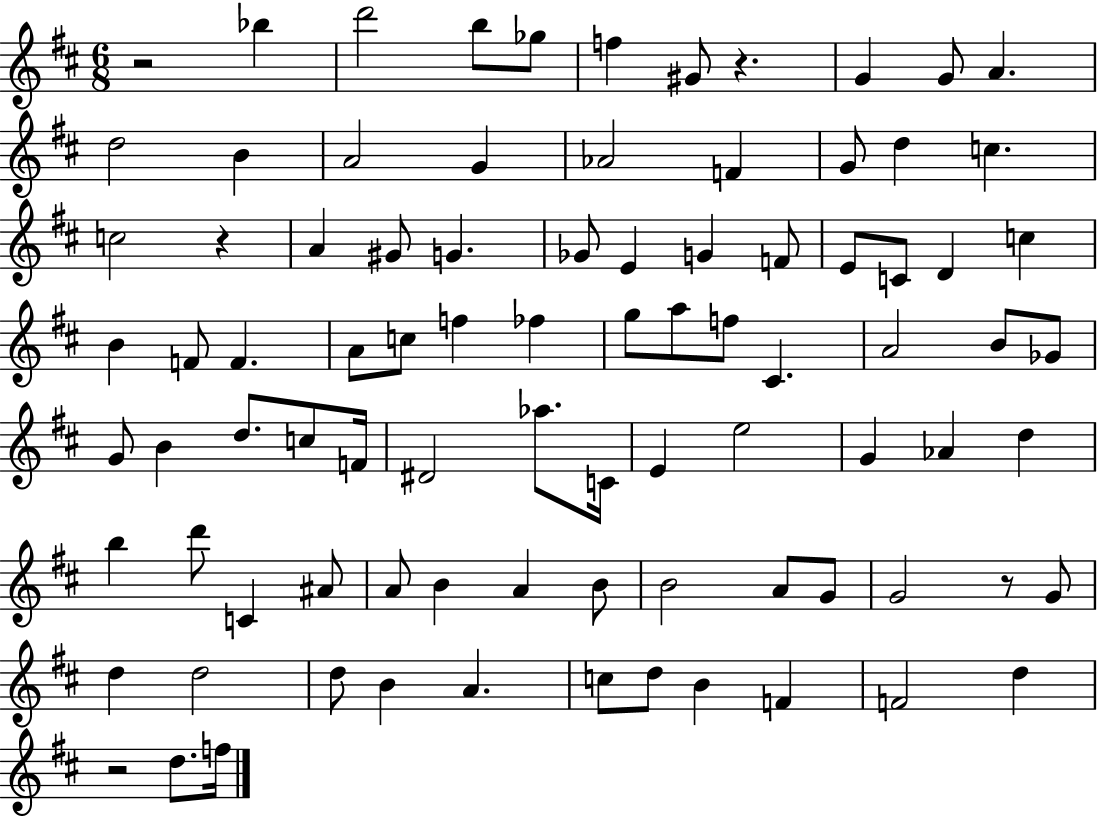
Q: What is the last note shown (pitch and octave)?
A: F5